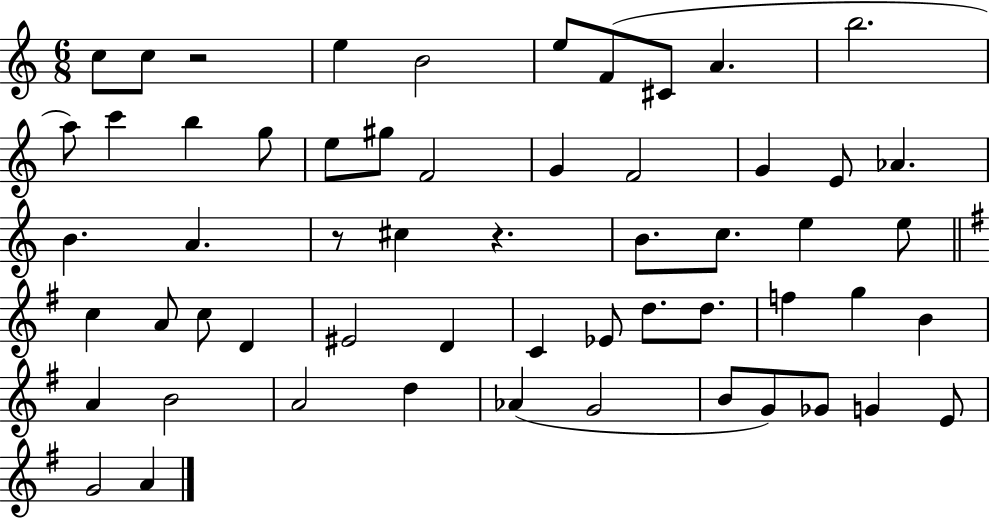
{
  \clef treble
  \numericTimeSignature
  \time 6/8
  \key c \major
  c''8 c''8 r2 | e''4 b'2 | e''8 f'8( cis'8 a'4. | b''2. | \break a''8) c'''4 b''4 g''8 | e''8 gis''8 f'2 | g'4 f'2 | g'4 e'8 aes'4. | \break b'4. a'4. | r8 cis''4 r4. | b'8. c''8. e''4 e''8 | \bar "||" \break \key g \major c''4 a'8 c''8 d'4 | eis'2 d'4 | c'4 ees'8 d''8. d''8. | f''4 g''4 b'4 | \break a'4 b'2 | a'2 d''4 | aes'4( g'2 | b'8 g'8) ges'8 g'4 e'8 | \break g'2 a'4 | \bar "|."
}